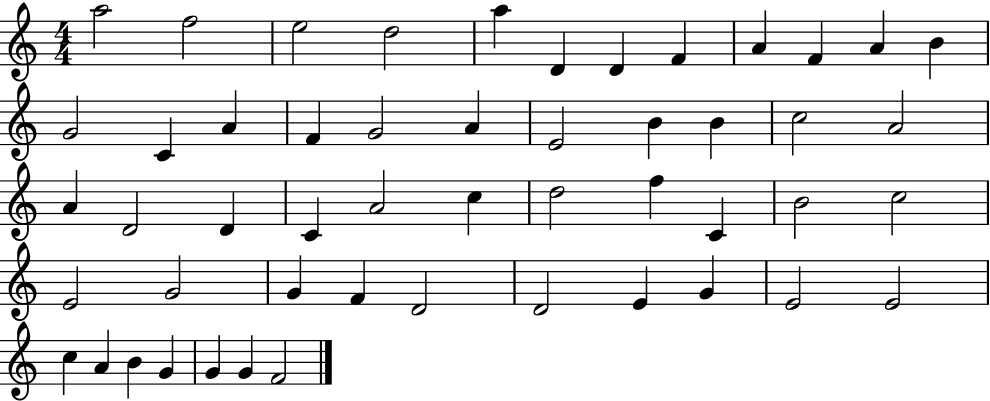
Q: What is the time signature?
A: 4/4